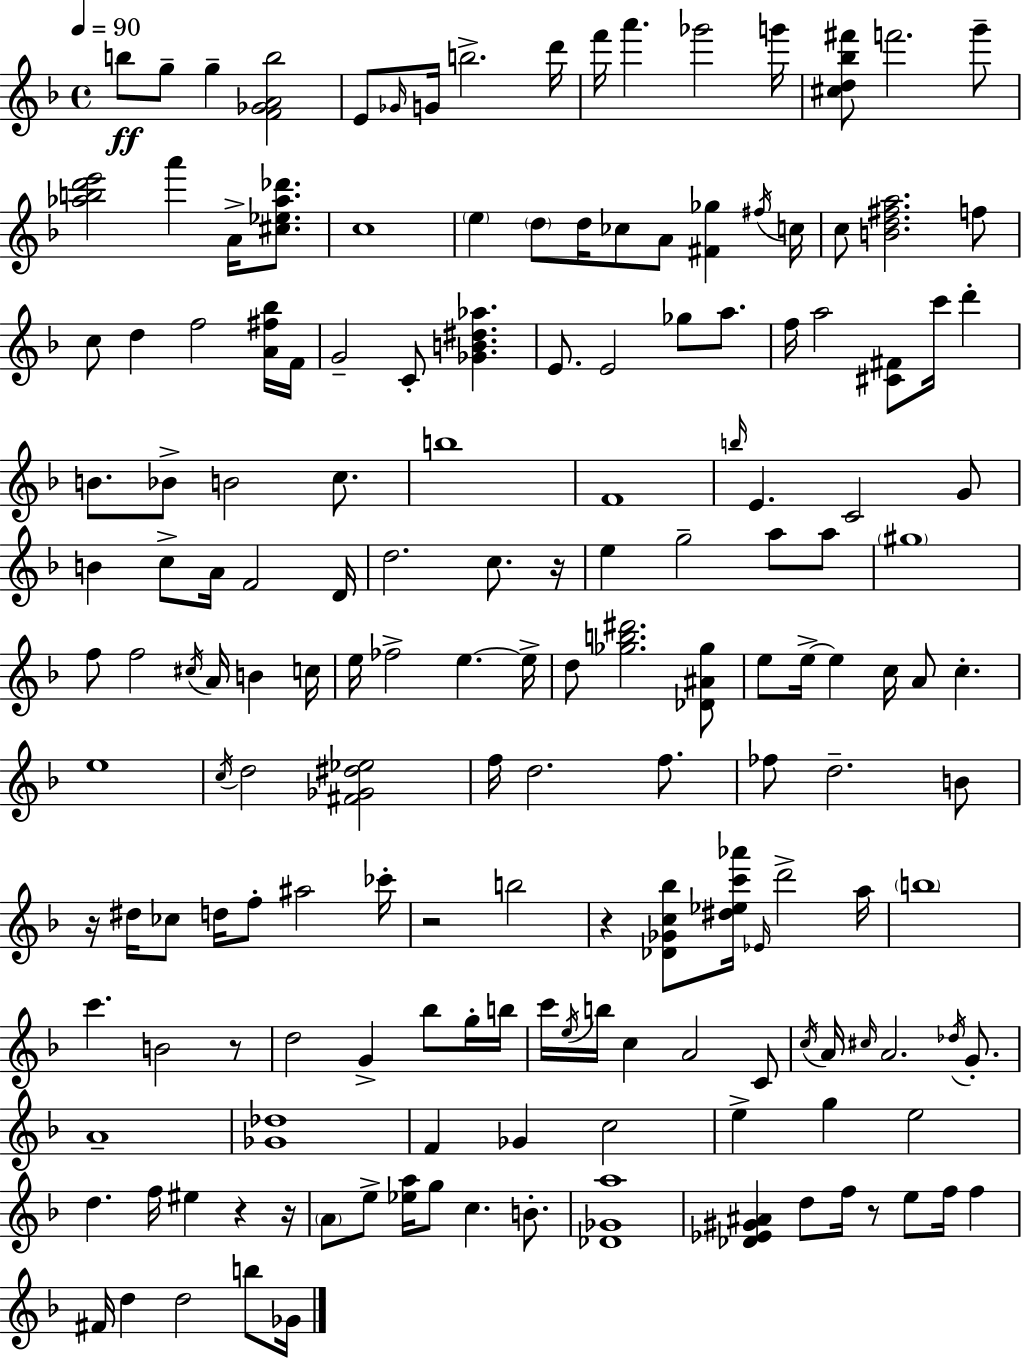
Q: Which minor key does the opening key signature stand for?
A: D minor